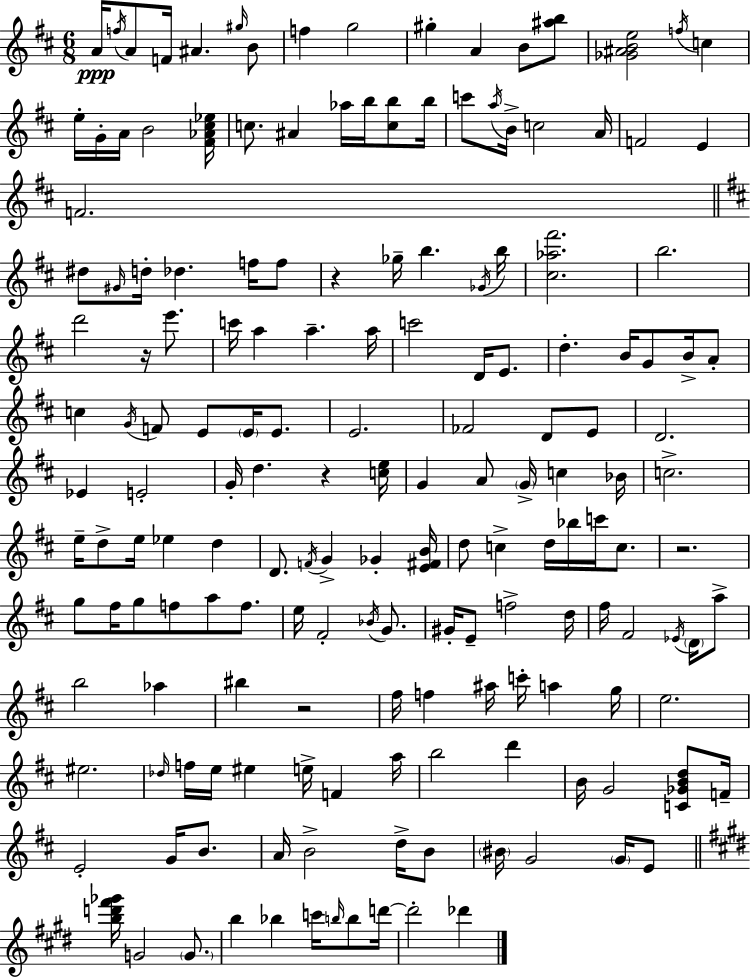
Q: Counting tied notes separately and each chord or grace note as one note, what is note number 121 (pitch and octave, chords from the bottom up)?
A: B#5